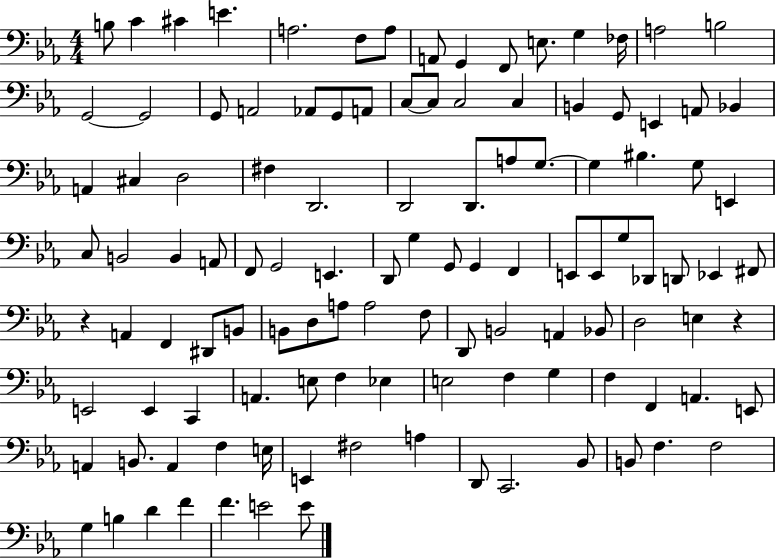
B3/e C4/q C#4/q E4/q. A3/h. F3/e A3/e A2/e G2/q F2/e E3/e. G3/q Fb3/s A3/h B3/h G2/h G2/h G2/e A2/h Ab2/e G2/e A2/e C3/e C3/e C3/h C3/q B2/q G2/e E2/q A2/e Bb2/q A2/q C#3/q D3/h F#3/q D2/h. D2/h D2/e. A3/e G3/e. G3/q B#3/q. G3/e E2/q C3/e B2/h B2/q A2/e F2/e G2/h E2/q. D2/e G3/q G2/e G2/q F2/q E2/e E2/e G3/e Db2/e D2/e Eb2/q F#2/e R/q A2/q F2/q D#2/e B2/e B2/e D3/e A3/e A3/h F3/e D2/e B2/h A2/q Bb2/e D3/h E3/q R/q E2/h E2/q C2/q A2/q. E3/e F3/q Eb3/q E3/h F3/q G3/q F3/q F2/q A2/q. E2/e A2/q B2/e. A2/q F3/q E3/s E2/q F#3/h A3/q D2/e C2/h. Bb2/e B2/e F3/q. F3/h G3/q B3/q D4/q F4/q F4/q. E4/h E4/e